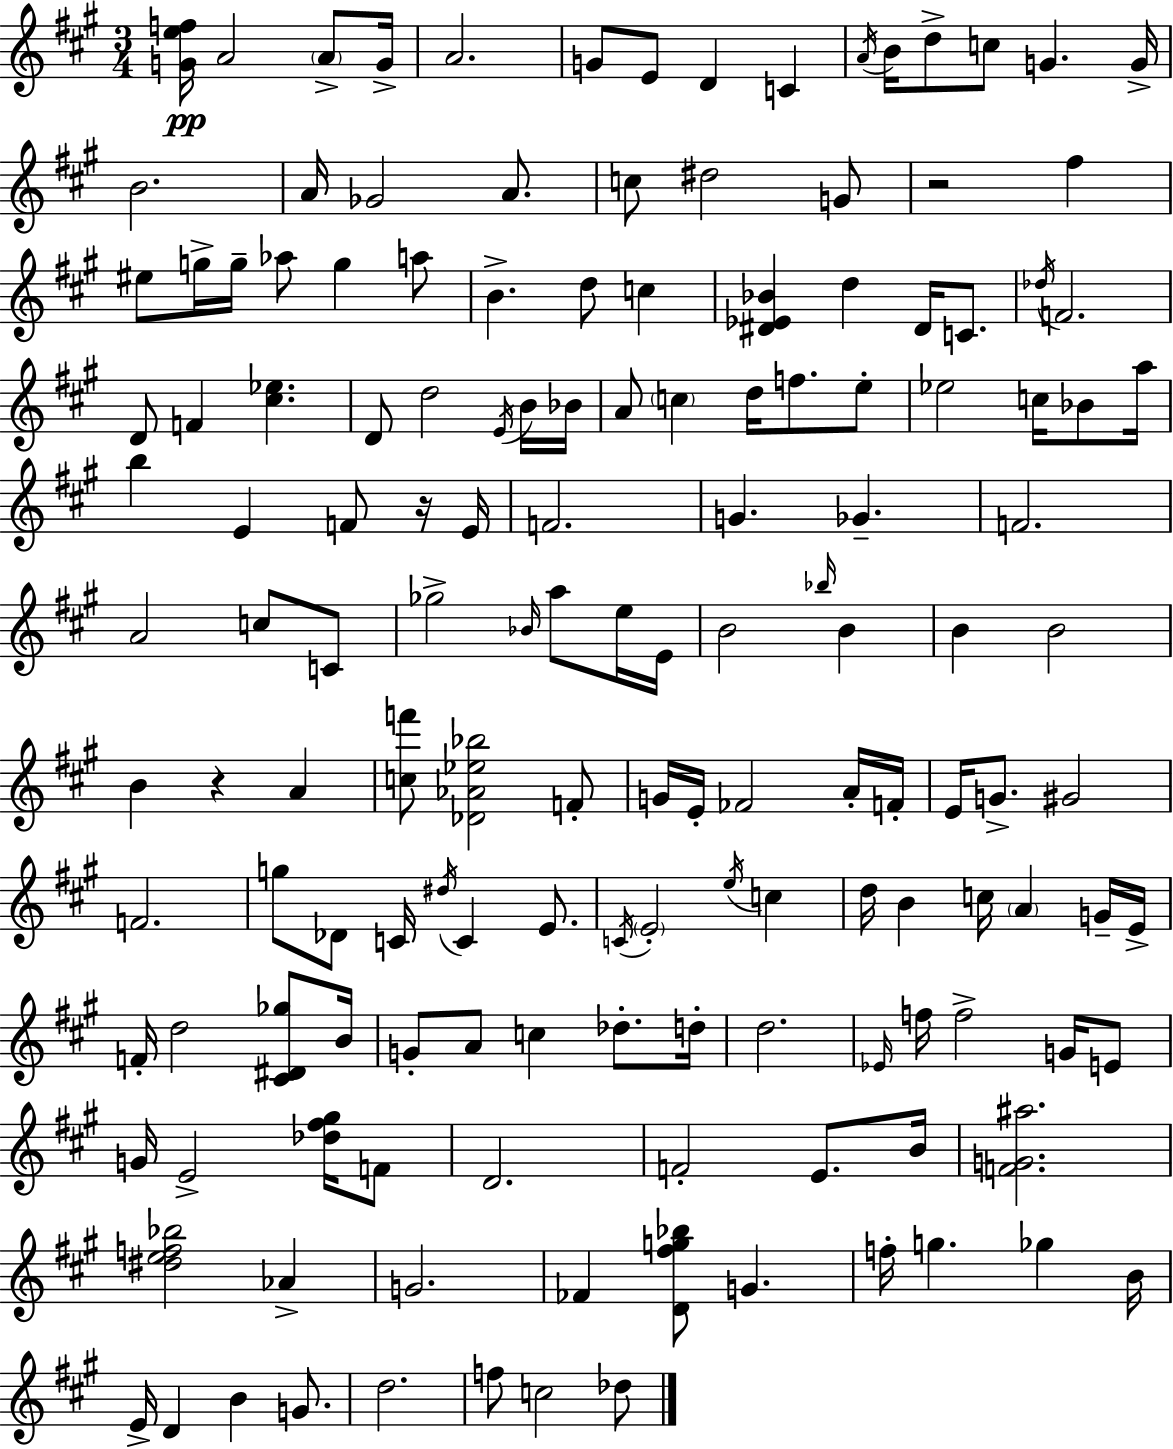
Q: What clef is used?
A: treble